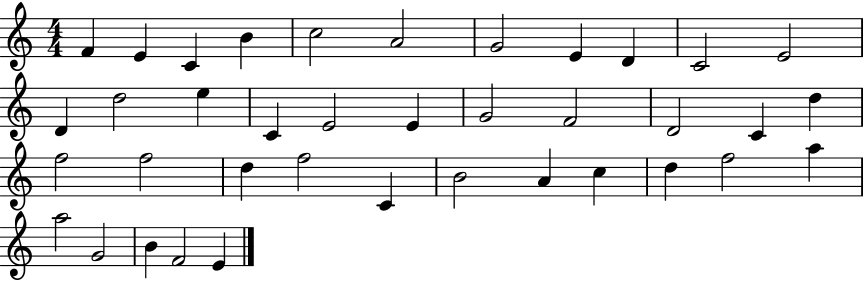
F4/q E4/q C4/q B4/q C5/h A4/h G4/h E4/q D4/q C4/h E4/h D4/q D5/h E5/q C4/q E4/h E4/q G4/h F4/h D4/h C4/q D5/q F5/h F5/h D5/q F5/h C4/q B4/h A4/q C5/q D5/q F5/h A5/q A5/h G4/h B4/q F4/h E4/q